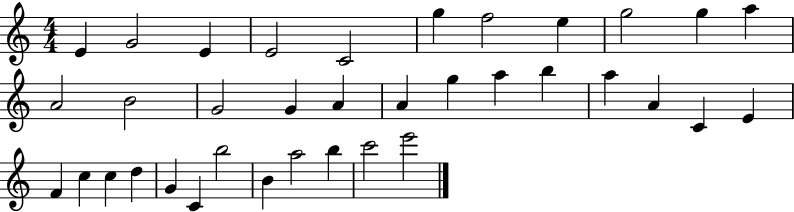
{
  \clef treble
  \numericTimeSignature
  \time 4/4
  \key c \major
  e'4 g'2 e'4 | e'2 c'2 | g''4 f''2 e''4 | g''2 g''4 a''4 | \break a'2 b'2 | g'2 g'4 a'4 | a'4 g''4 a''4 b''4 | a''4 a'4 c'4 e'4 | \break f'4 c''4 c''4 d''4 | g'4 c'4 b''2 | b'4 a''2 b''4 | c'''2 e'''2 | \break \bar "|."
}